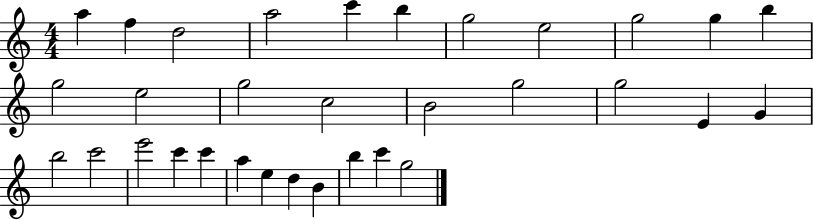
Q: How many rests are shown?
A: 0